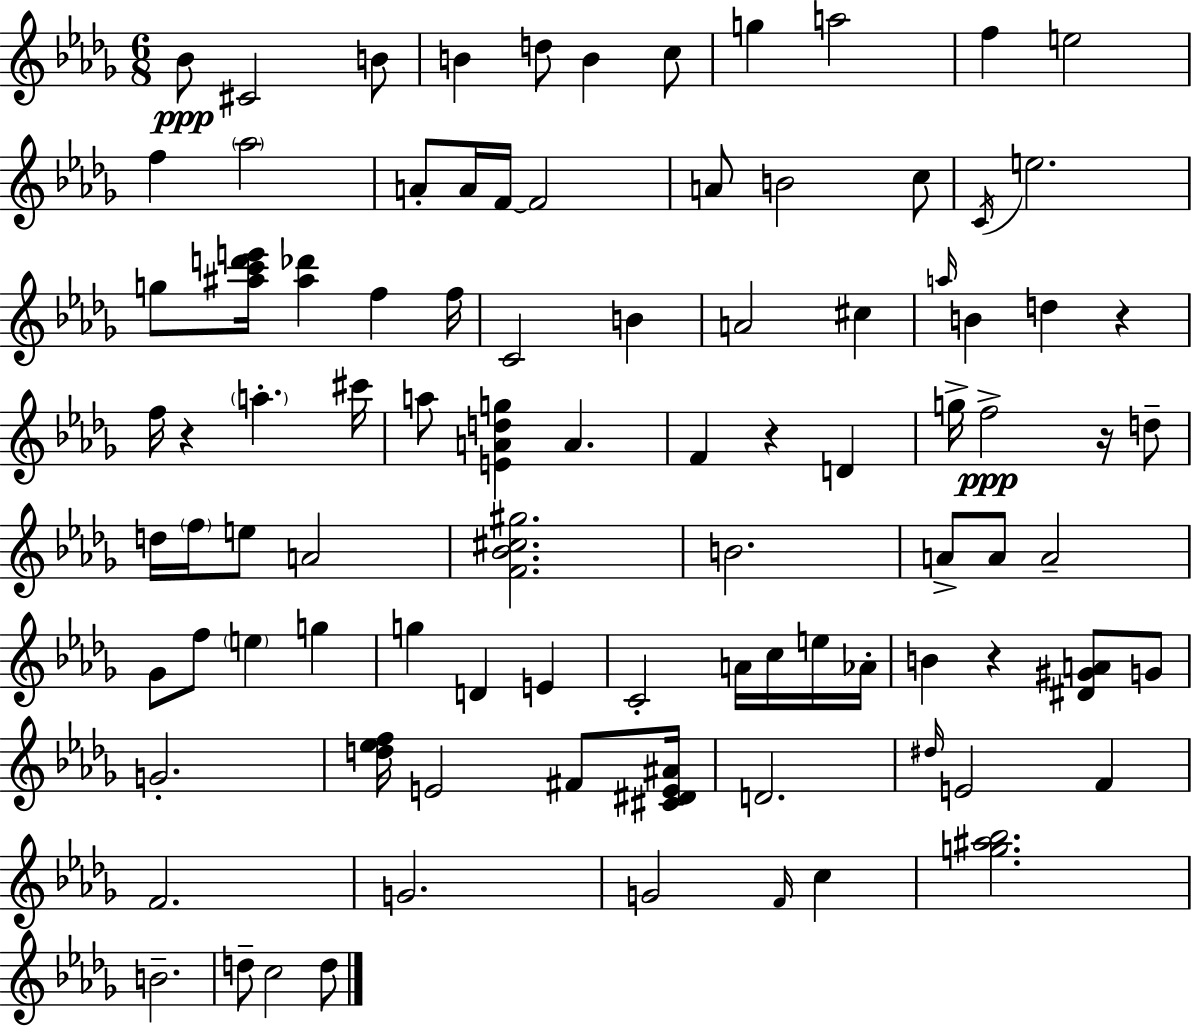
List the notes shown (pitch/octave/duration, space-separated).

Bb4/e C#4/h B4/e B4/q D5/e B4/q C5/e G5/q A5/h F5/q E5/h F5/q Ab5/h A4/e A4/s F4/s F4/h A4/e B4/h C5/e {C4/s} E5/h. G5/e [A#5,C6,D6,E6]/s [A#5,Db6]/q F5/q F5/s C4/h B4/q A4/h C#5/q {A5/s} B4/q D5/q R/q F5/s R/q A5/q. C#6/s A5/e [E4,A4,D5,G5]/q A4/q. F4/q R/q D4/q G5/s F5/h R/s D5/e D5/s F5/s E5/e A4/h [F4,Bb4,C#5,G#5]/h. B4/h. A4/e A4/e A4/h Gb4/e F5/e E5/q G5/q G5/q D4/q E4/q C4/h A4/s C5/s E5/s Ab4/s B4/q R/q [D#4,G#4,A4]/e G4/e G4/h. [D5,Eb5,F5]/s E4/h F#4/e [C#4,D#4,E4,A#4]/s D4/h. {D#5/s} E4/h F4/q F4/h. G4/h. G4/h {F4/s} C5/q [G5,A#5,Bb5]/h. B4/h. D5/e C5/h D5/e